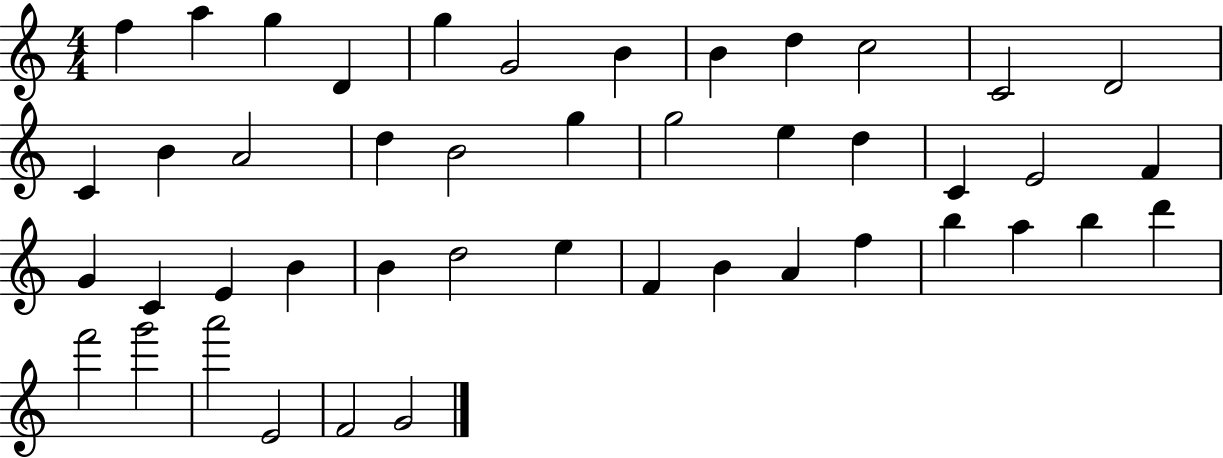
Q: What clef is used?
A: treble